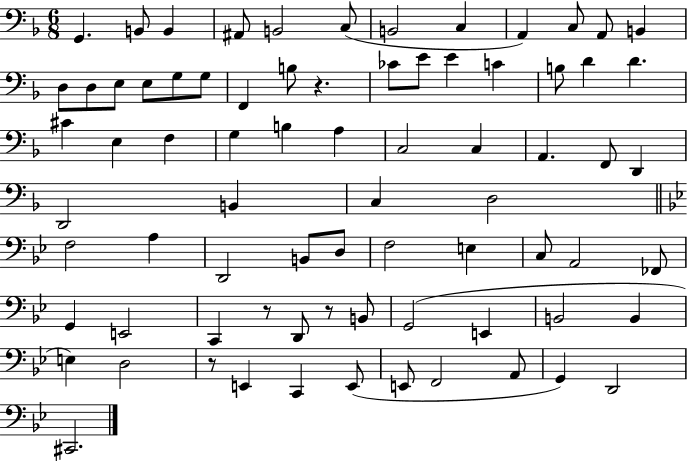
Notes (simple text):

G2/q. B2/e B2/q A#2/e B2/h C3/e B2/h C3/q A2/q C3/e A2/e B2/q D3/e D3/e E3/e E3/e G3/e G3/e F2/q B3/e R/q. Cb4/e E4/e E4/q C4/q B3/e D4/q D4/q. C#4/q E3/q F3/q G3/q B3/q A3/q C3/h C3/q A2/q. F2/e D2/q D2/h B2/q C3/q D3/h F3/h A3/q D2/h B2/e D3/e F3/h E3/q C3/e A2/h Fb2/e G2/q E2/h C2/q R/e D2/e R/e B2/e G2/h E2/q B2/h B2/q E3/q D3/h R/e E2/q C2/q E2/e E2/e F2/h A2/e G2/q D2/h C#2/h.